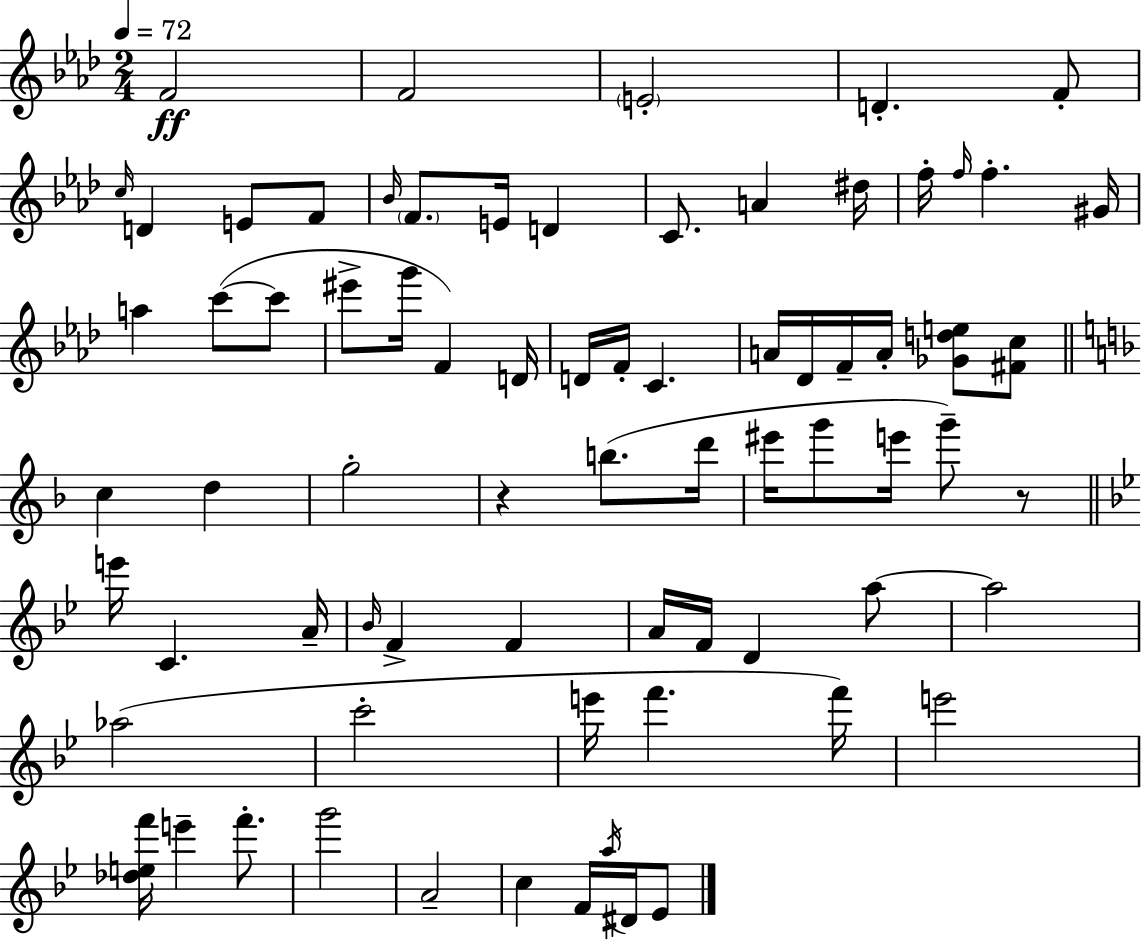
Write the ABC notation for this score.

X:1
T:
M:2/4
L:1/8
Q:1/4=72
K:Fm
!ff!F4 | F4 | .=E4 | .=D3 .F |
{c/2} =D2 =E F | {B/2} F3/2 =E/2 =D2 | C3/2 =A2 ^d/2 | .f/2 {f/2} .f3 ^G/2 |
=a2 (c'- c' | !accent!^e' g'/2 F2) =D/2 | =D/2 .F/2 C3 | =A/2 D/2 !tenuto!F/2 .=A/2 [_G=d=e] [^Fc] ||
K:Dm
c2 d2 | .g4 | z2 (=b3/2 d'/2 | ^e'/2 g' =e'/2 !tenuto!g') z ||
K:Gm
=e'/2 C3 !tenuto!A/2 | {B/2} !accent!F2 F2 | A/2 F/2 D2 a- | a4 |
(_a4 | .c'4 | =e'/2 f'3 f'/2) | =e'4 |
[_d=ef']/2 !tenuto!=e'2 .f'3/2 | g'4 | !tenuto!A4 | c2 F/2 {/a/2} ^D/2 E |]